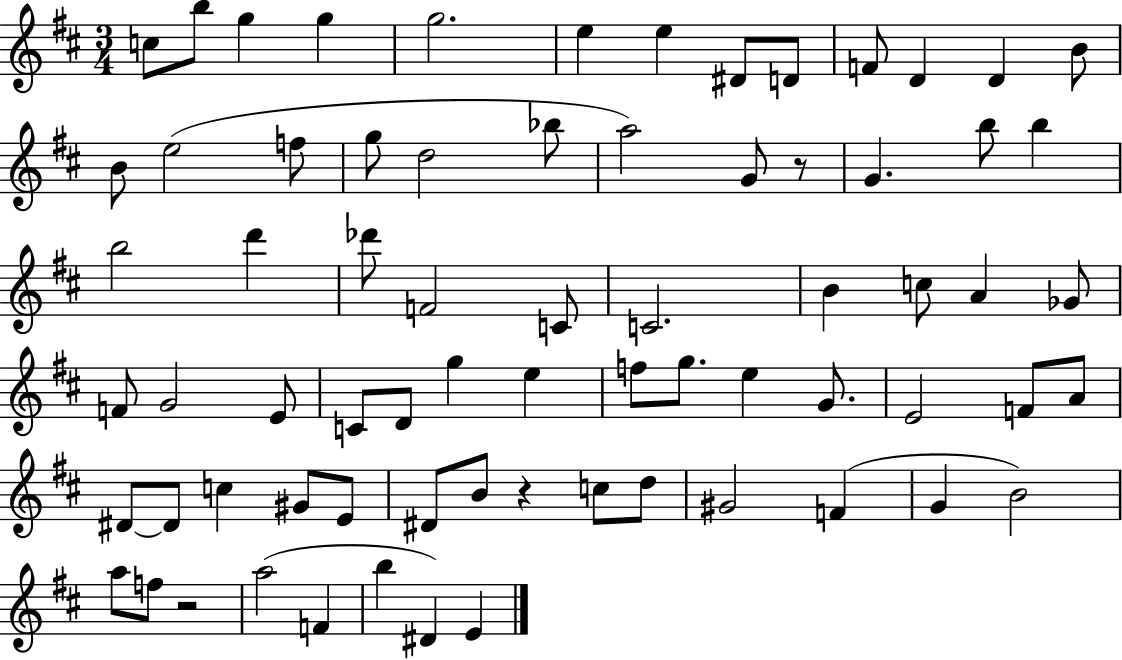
C5/e B5/e G5/q G5/q G5/h. E5/q E5/q D#4/e D4/e F4/e D4/q D4/q B4/e B4/e E5/h F5/e G5/e D5/h Bb5/e A5/h G4/e R/e G4/q. B5/e B5/q B5/h D6/q Db6/e F4/h C4/e C4/h. B4/q C5/e A4/q Gb4/e F4/e G4/h E4/e C4/e D4/e G5/q E5/q F5/e G5/e. E5/q G4/e. E4/h F4/e A4/e D#4/e D#4/e C5/q G#4/e E4/e D#4/e B4/e R/q C5/e D5/e G#4/h F4/q G4/q B4/h A5/e F5/e R/h A5/h F4/q B5/q D#4/q E4/q